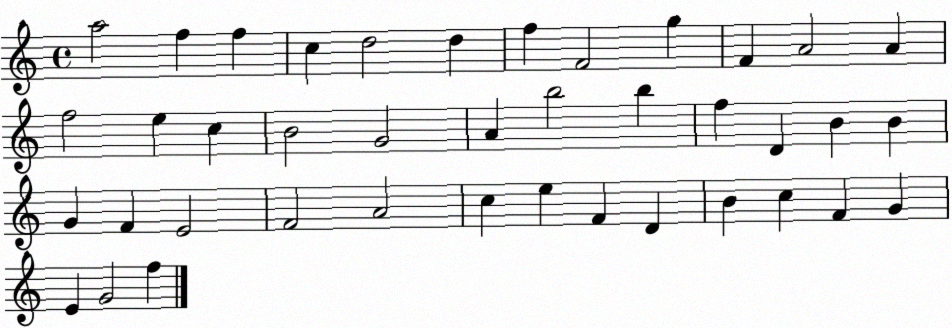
X:1
T:
M:C
L:1/8
K:C
a4 f2 f2 | c2 d4 d2 | f2 F4 g2 | F2 A4 A2 |
f4 e2 c2 | B4 G4 | A2 b4 b2 | f2 D2 B2 B2 |
G2 F2 E4 | F4 A4 | c2 e2 F2 D2 | B2 c2 F2 G2 |
E2 G4 f2 |]